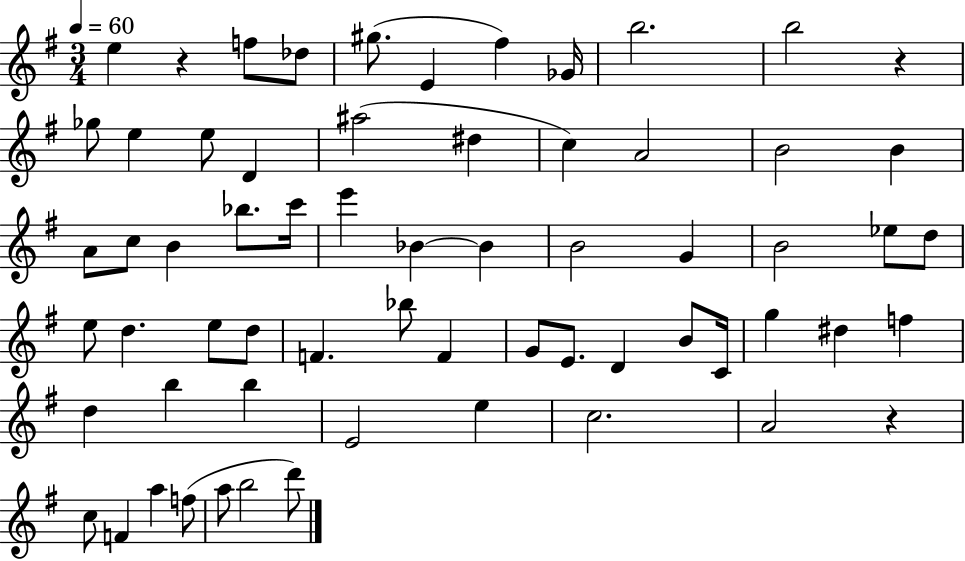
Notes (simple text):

E5/q R/q F5/e Db5/e G#5/e. E4/q F#5/q Gb4/s B5/h. B5/h R/q Gb5/e E5/q E5/e D4/q A#5/h D#5/q C5/q A4/h B4/h B4/q A4/e C5/e B4/q Bb5/e. C6/s E6/q Bb4/q Bb4/q B4/h G4/q B4/h Eb5/e D5/e E5/e D5/q. E5/e D5/e F4/q. Bb5/e F4/q G4/e E4/e. D4/q B4/e C4/s G5/q D#5/q F5/q D5/q B5/q B5/q E4/h E5/q C5/h. A4/h R/q C5/e F4/q A5/q F5/e A5/e B5/h D6/e